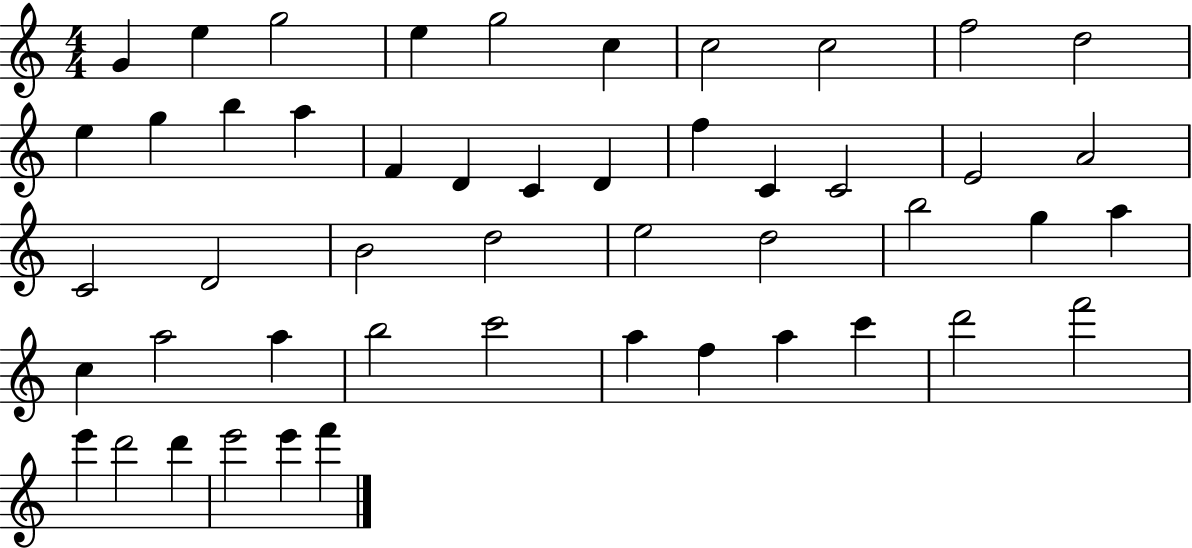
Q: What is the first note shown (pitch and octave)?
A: G4